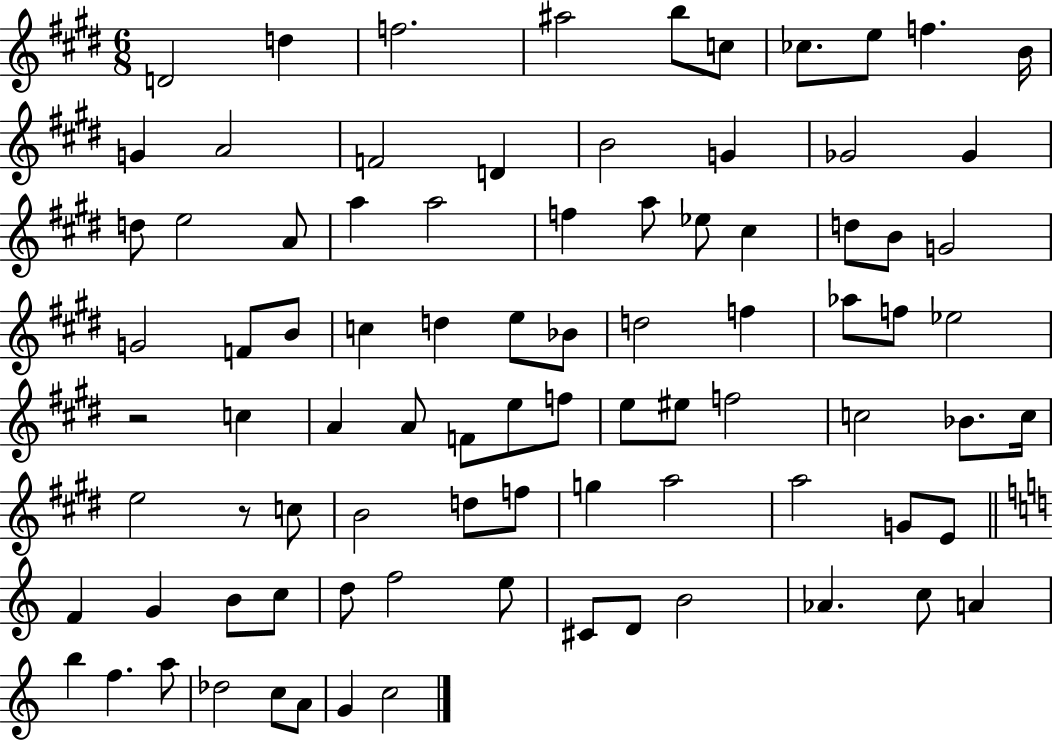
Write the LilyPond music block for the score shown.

{
  \clef treble
  \numericTimeSignature
  \time 6/8
  \key e \major
  d'2 d''4 | f''2. | ais''2 b''8 c''8 | ces''8. e''8 f''4. b'16 | \break g'4 a'2 | f'2 d'4 | b'2 g'4 | ges'2 ges'4 | \break d''8 e''2 a'8 | a''4 a''2 | f''4 a''8 ees''8 cis''4 | d''8 b'8 g'2 | \break g'2 f'8 b'8 | c''4 d''4 e''8 bes'8 | d''2 f''4 | aes''8 f''8 ees''2 | \break r2 c''4 | a'4 a'8 f'8 e''8 f''8 | e''8 eis''8 f''2 | c''2 bes'8. c''16 | \break e''2 r8 c''8 | b'2 d''8 f''8 | g''4 a''2 | a''2 g'8 e'8 | \break \bar "||" \break \key c \major f'4 g'4 b'8 c''8 | d''8 f''2 e''8 | cis'8 d'8 b'2 | aes'4. c''8 a'4 | \break b''4 f''4. a''8 | des''2 c''8 a'8 | g'4 c''2 | \bar "|."
}